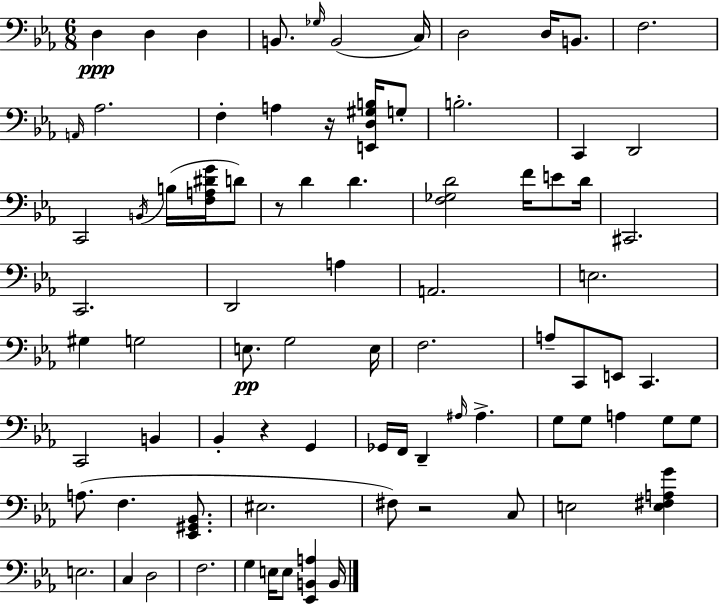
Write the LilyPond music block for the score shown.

{
  \clef bass
  \numericTimeSignature
  \time 6/8
  \key ees \major
  d4\ppp d4 d4 | b,8. \grace { ges16 }( b,2 c16) | d2 d16 b,8. | f2. | \break \grace { a,16 } aes2. | f4-. a4 r16 <e, d gis b>16 g8-. | b2.-. | c,4 d,2 | \break c,2 \acciaccatura { b,16 } b16( <f a dis' g'>16 d'8) | r8 d'4 d'4. | <f ges d'>2 f'16 e'8 d'16 | cis,2. | \break c,2. | d,2 a4 | a,2. | e2. | \break gis4 g2 | e8.\pp g2 e16 | f2. | a8-- c,8 e,8 c,4. | \break c,2 b,4 | bes,4-. r4 g,4 | ges,16 f,16 d,4-- \grace { ais16 } ais4.-> | g8 g8 a4 g8 g8 | \break a8.( f4. <ees, gis, bes,>8. | eis2. | fis8) r2 c8 | e2 <e fis a g'>4 | \break e2. | c4 d2 | f2. | g4 e16 e8 <ees, b, a>4 b,16 | \break \bar "|."
}